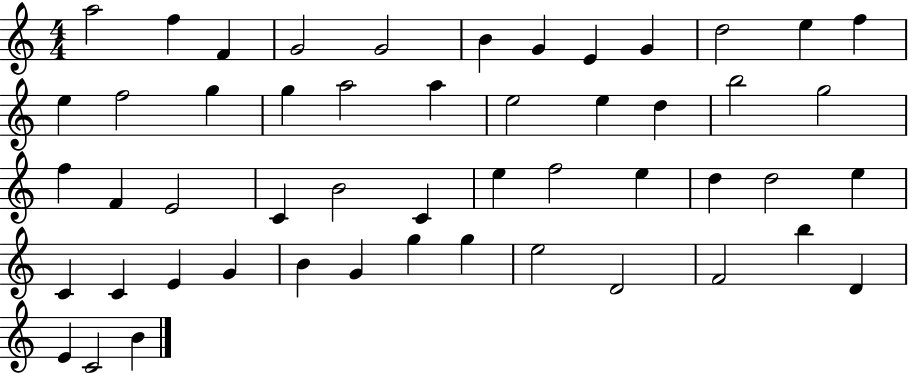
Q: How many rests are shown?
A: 0